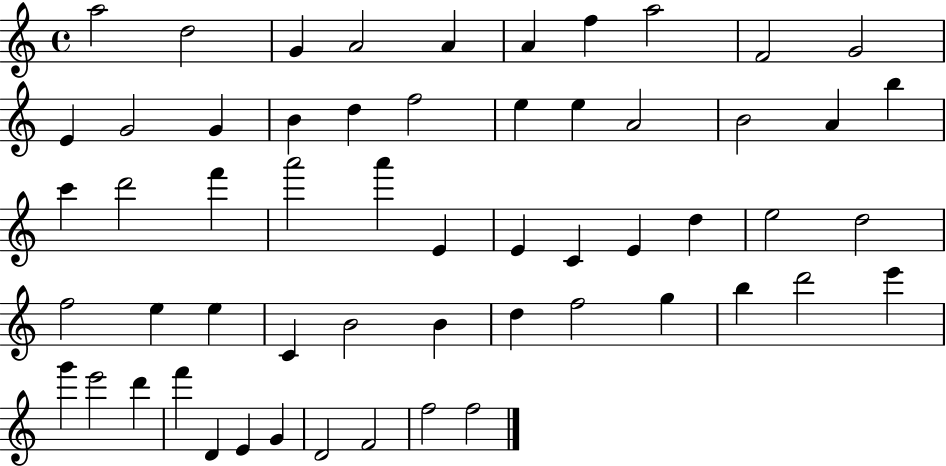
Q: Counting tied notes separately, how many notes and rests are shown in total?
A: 57